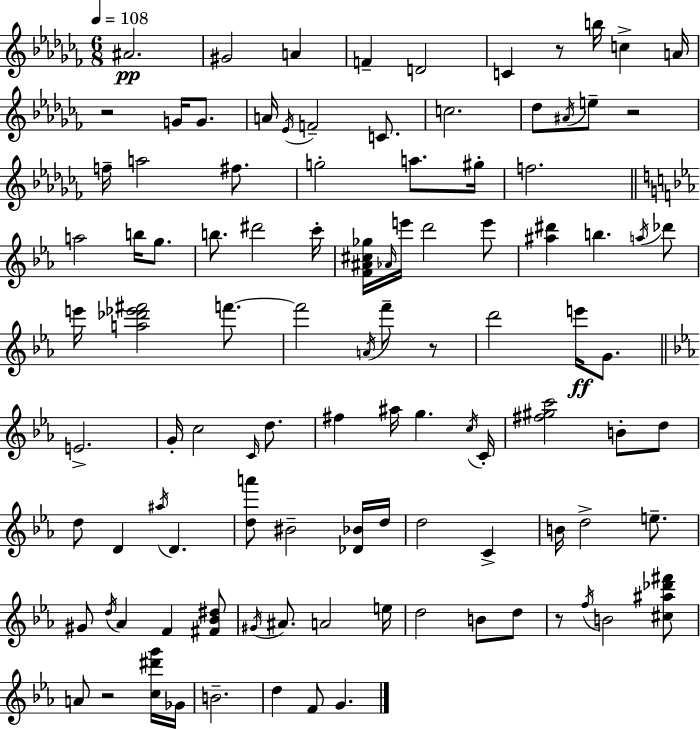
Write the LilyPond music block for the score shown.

{
  \clef treble
  \numericTimeSignature
  \time 6/8
  \key aes \minor
  \tempo 4 = 108
  ais'2.\pp | gis'2 a'4 | f'4-- d'2 | c'4 r8 b''16 c''4-> a'16 | \break r2 g'16 g'8. | a'16 \acciaccatura { ees'16 } f'2-- c'8. | c''2. | des''8 \acciaccatura { ais'16 } e''8-- r2 | \break f''16-- a''2 fis''8. | g''2-. a''8. gis''16-. | f''2. | \bar "||" \break \key ees \major a''2 b''16 g''8. | b''8. dis'''2 c'''16-. | <f' ais' cis'' ges''>16 \grace { aes'16 } e'''16 d'''2 e'''8 | <ais'' dis'''>4 b''4. \acciaccatura { a''16 } des'''8 | \break e'''16 <a'' des''' ees''' fis'''>2 f'''8.~ | f'''2 \acciaccatura { a'16 } f'''8-- r8 | d'''2 e'''16\ff g'8. | \bar "||" \break \key ees \major e'2.-> | g'16-. c''2 \grace { c'16 } d''8. | fis''4 ais''16 g''4. \acciaccatura { c''16 } c'16-. | <fis'' gis'' c'''>2 b'8-. d''8 | \break d''8 d'4 \acciaccatura { ais''16 } d'4. | <d'' a'''>8 bis'2-- <des' bes'>16 d''16 | d''2 c'4-> | b'16 d''2-> e''8.-- | \break gis'8 \acciaccatura { d''16 } aes'4 f'4 <fis' bes' dis''>8 | \acciaccatura { gis'16 } ais'8. a'2 e''16 | d''2 b'8 d''8 | r8 \acciaccatura { f''16 } b'2 <cis'' ais'' des''' fis'''>8 | \break a'8 r2 <c'' dis''' g'''>16 ges'16 | b'2.-- | d''4 f'8 g'4. | \bar "|."
}